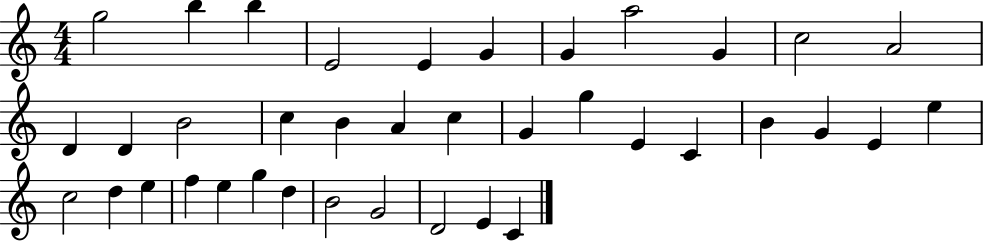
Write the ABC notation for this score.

X:1
T:
M:4/4
L:1/8
K:C
g4 b2 b2 | E4 E2 G2 | G2 a4 G2 | c4 A4 |
D2 D2 B4 | c2 B2 A2 c2 | G2 g2 E2 C2 | B2 G2 E2 e2 |
c4 d2 e2 | f2 e2 g2 d2 | B4 G4 | D4 E2 C2 |]